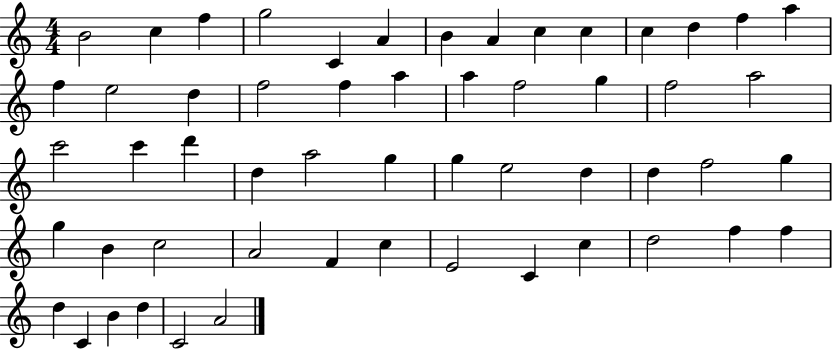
{
  \clef treble
  \numericTimeSignature
  \time 4/4
  \key c \major
  b'2 c''4 f''4 | g''2 c'4 a'4 | b'4 a'4 c''4 c''4 | c''4 d''4 f''4 a''4 | \break f''4 e''2 d''4 | f''2 f''4 a''4 | a''4 f''2 g''4 | f''2 a''2 | \break c'''2 c'''4 d'''4 | d''4 a''2 g''4 | g''4 e''2 d''4 | d''4 f''2 g''4 | \break g''4 b'4 c''2 | a'2 f'4 c''4 | e'2 c'4 c''4 | d''2 f''4 f''4 | \break d''4 c'4 b'4 d''4 | c'2 a'2 | \bar "|."
}